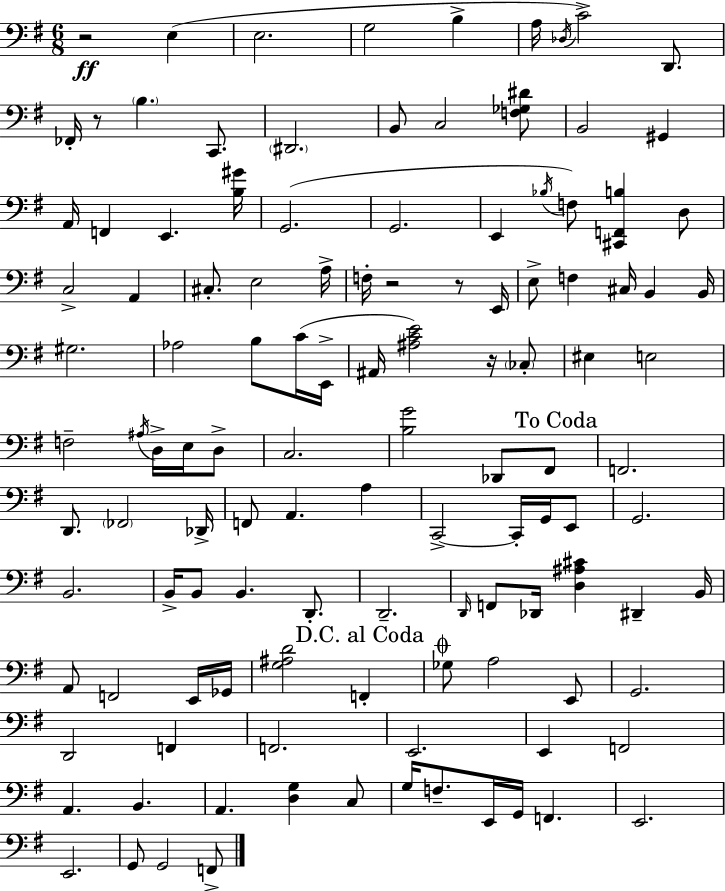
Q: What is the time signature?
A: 6/8